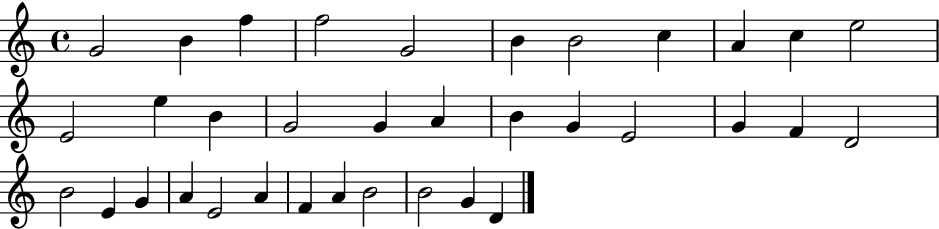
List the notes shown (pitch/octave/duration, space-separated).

G4/h B4/q F5/q F5/h G4/h B4/q B4/h C5/q A4/q C5/q E5/h E4/h E5/q B4/q G4/h G4/q A4/q B4/q G4/q E4/h G4/q F4/q D4/h B4/h E4/q G4/q A4/q E4/h A4/q F4/q A4/q B4/h B4/h G4/q D4/q